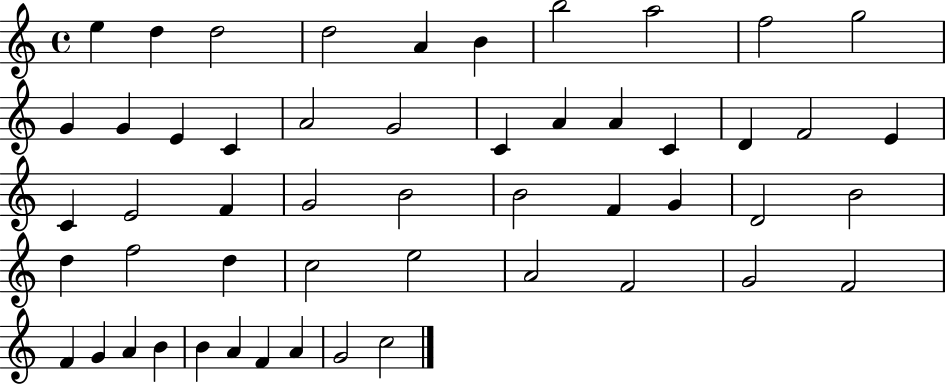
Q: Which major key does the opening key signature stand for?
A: C major